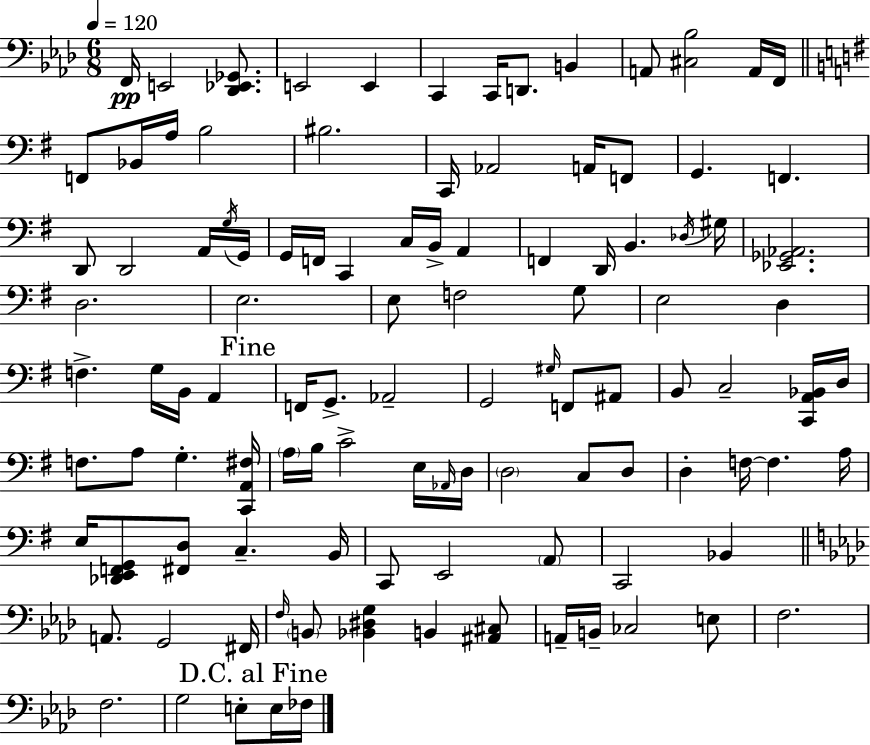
F2/s E2/h [Db2,Eb2,Gb2]/e. E2/h E2/q C2/q C2/s D2/e. B2/q A2/e [C#3,Bb3]/h A2/s F2/s F2/e Bb2/s A3/s B3/h B#3/h. C2/s Ab2/h A2/s F2/e G2/q. F2/q. D2/e D2/h A2/s {G3/s} G2/s G2/s F2/s C2/q C3/s B2/s A2/q F2/q D2/s B2/q. {Db3/s} G#3/s [Eb2,Gb2,Ab2]/h. D3/h. E3/h. E3/e F3/h G3/e E3/h D3/q F3/q. G3/s B2/s A2/q F2/s G2/e. Ab2/h G2/h {G#3/s} F2/e A#2/e B2/e C3/h [C2,A2,Bb2]/s D3/s F3/e. A3/e G3/q. [C2,A2,F#3]/s A3/s B3/s C4/h E3/s {Ab2/s} D3/s D3/h C3/e D3/e D3/q F3/s F3/q. A3/s E3/s [Db2,E2,F2,G2]/e [F#2,D3]/e C3/q. B2/s C2/e E2/h A2/e C2/h Bb2/q A2/e. G2/h F#2/s {F3/s} B2/e [Bb2,D#3,G3]/q B2/q [A#2,C#3]/e A2/s B2/s Cb3/h E3/e F3/h. F3/h. G3/h E3/e E3/s Fb3/s